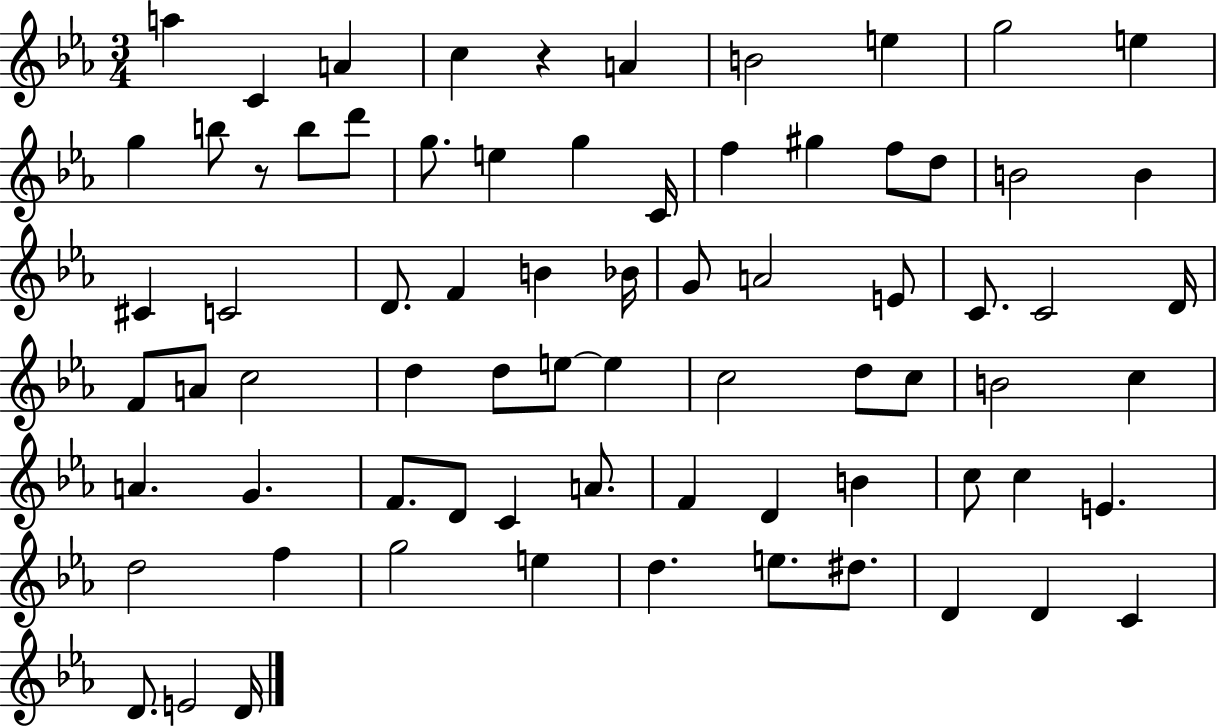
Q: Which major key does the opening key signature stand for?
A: Eb major